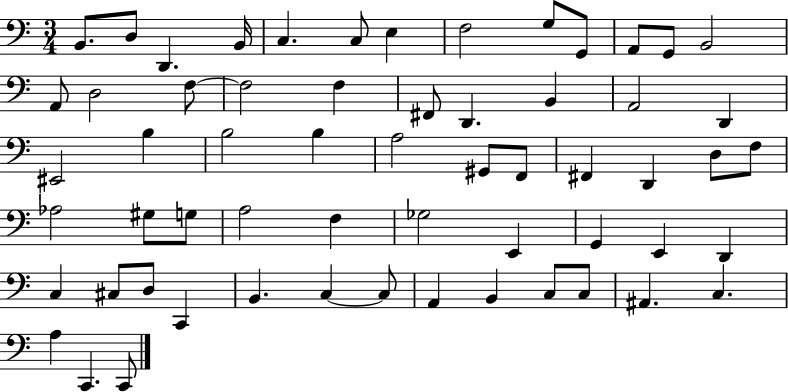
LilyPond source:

{
  \clef bass
  \numericTimeSignature
  \time 3/4
  \key c \major
  b,8. d8 d,4. b,16 | c4. c8 e4 | f2 g8 g,8 | a,8 g,8 b,2 | \break a,8 d2 f8~ | f2 f4 | fis,8 d,4. b,4 | a,2 d,4 | \break eis,2 b4 | b2 b4 | a2 gis,8 f,8 | fis,4 d,4 d8 f8 | \break aes2 gis8 g8 | a2 f4 | ges2 e,4 | g,4 e,4 d,4 | \break c4 cis8 d8 c,4 | b,4. c4~ c8 | a,4 b,4 c8 c8 | ais,4. c4. | \break a4 c,4. c,8 | \bar "|."
}